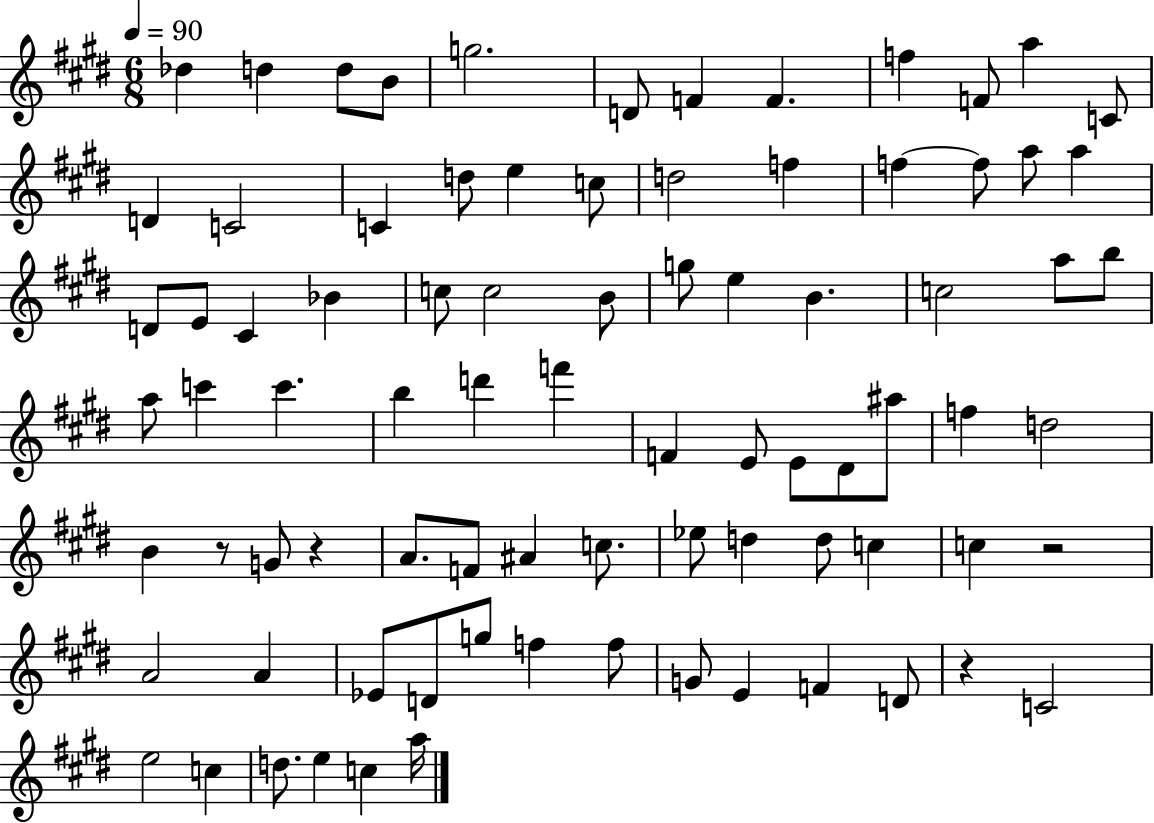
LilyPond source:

{
  \clef treble
  \numericTimeSignature
  \time 6/8
  \key e \major
  \tempo 4 = 90
  des''4 d''4 d''8 b'8 | g''2. | d'8 f'4 f'4. | f''4 f'8 a''4 c'8 | \break d'4 c'2 | c'4 d''8 e''4 c''8 | d''2 f''4 | f''4~ f''8 a''8 a''4 | \break d'8 e'8 cis'4 bes'4 | c''8 c''2 b'8 | g''8 e''4 b'4. | c''2 a''8 b''8 | \break a''8 c'''4 c'''4. | b''4 d'''4 f'''4 | f'4 e'8 e'8 dis'8 ais''8 | f''4 d''2 | \break b'4 r8 g'8 r4 | a'8. f'8 ais'4 c''8. | ees''8 d''4 d''8 c''4 | c''4 r2 | \break a'2 a'4 | ees'8 d'8 g''8 f''4 f''8 | g'8 e'4 f'4 d'8 | r4 c'2 | \break e''2 c''4 | d''8. e''4 c''4 a''16 | \bar "|."
}